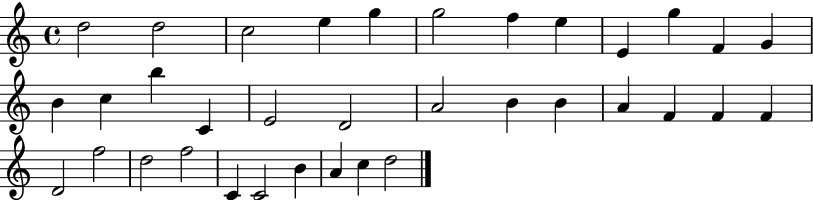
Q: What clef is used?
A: treble